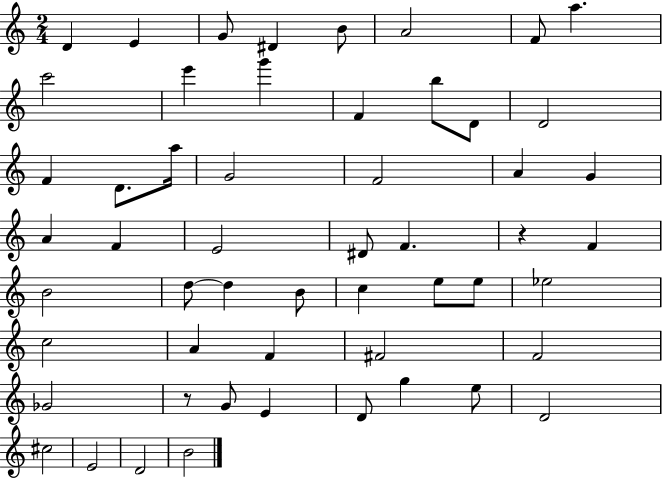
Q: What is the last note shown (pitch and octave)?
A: B4